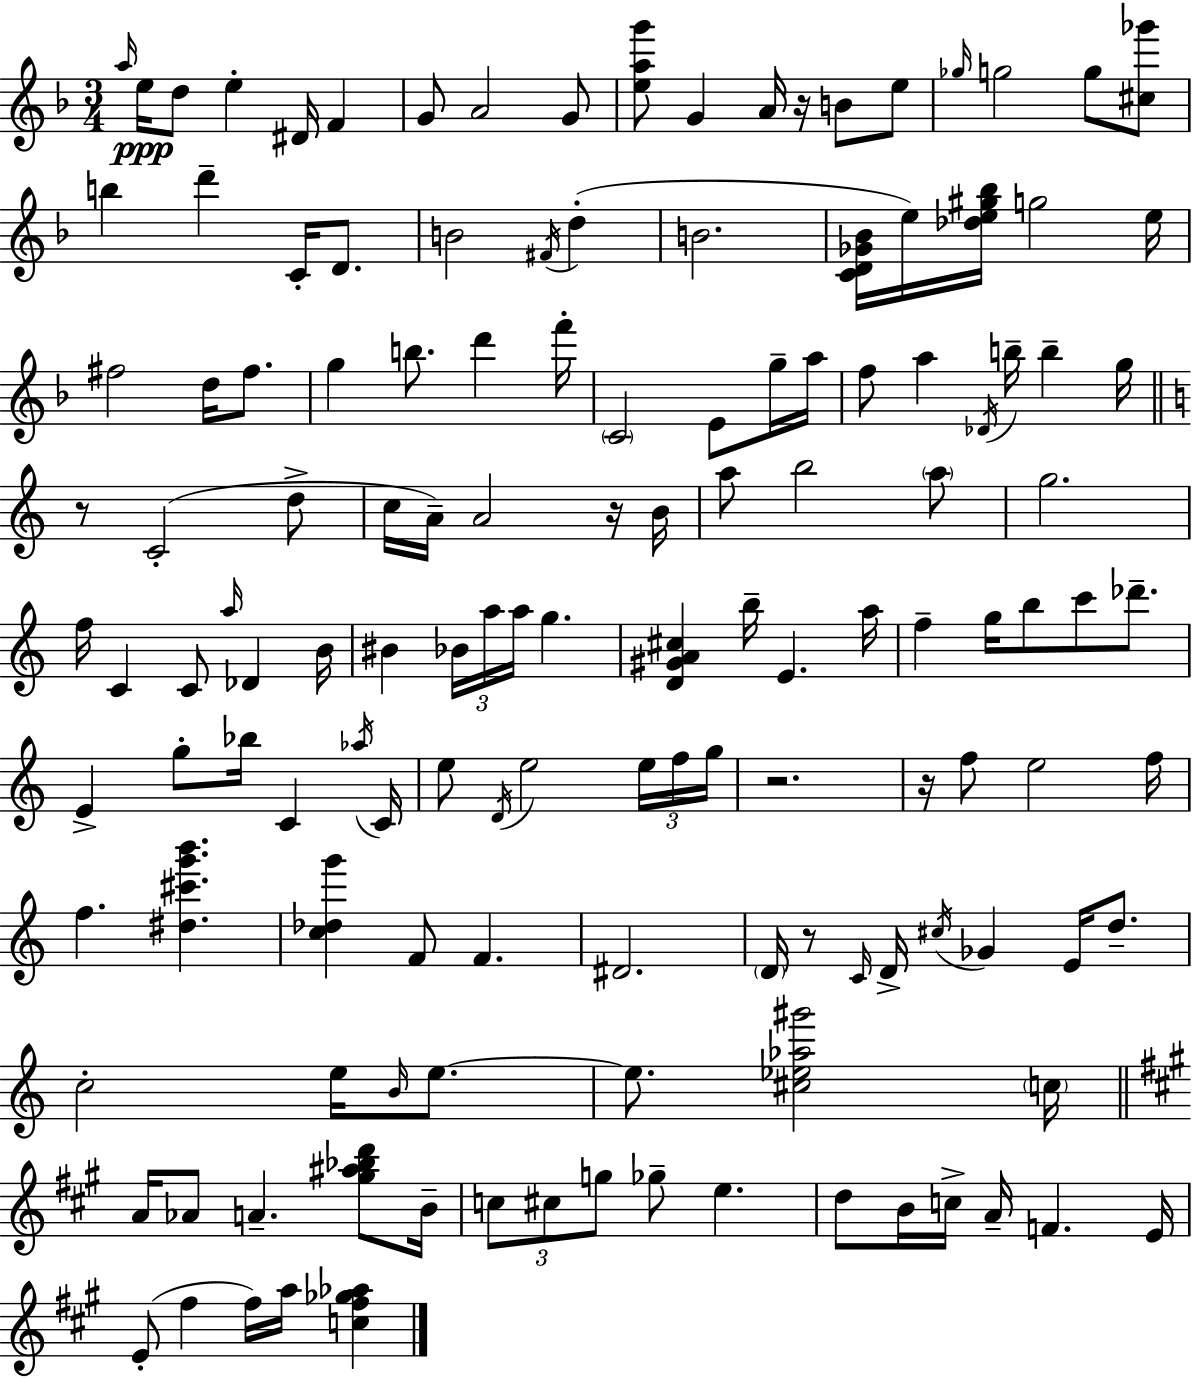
{A5/s} E5/s D5/e E5/q D#4/s F4/q G4/e A4/h G4/e [E5,A5,G6]/e G4/q A4/s R/s B4/e E5/e {Gb5/s} G5/h G5/e [C#5,Gb6]/e B5/q D6/q C4/s D4/e. B4/h {F#4/s} D5/q B4/h. [C4,D4,Gb4,Bb4]/s E5/s [Db5,E5,G#5,Bb5]/s G5/h E5/s F#5/h D5/s F#5/e. G5/q B5/e. D6/q F6/s C4/h E4/e G5/s A5/s F5/e A5/q {Db4/s} B5/s B5/q G5/s R/e C4/h D5/e C5/s A4/s A4/h R/s B4/s A5/e B5/h A5/e G5/h. F5/s C4/q C4/e {A5/s} Db4/q B4/s B#4/q 3(Bb4/s A5/s A5/s) G5/q. [D4,G#4,A4,C#5]/q B5/s E4/q. A5/s F5/q G5/s B5/e C6/e Db6/e. E4/q G5/e Bb5/s C4/q {Ab5/s} C4/s E5/e {D4/s} E5/h 3(E5/s F5/s G5/s) R/h. R/s F5/e E5/h F5/s F5/q. [D#5,C#6,G6,B6]/q. [C5,Db5,G6]/q F4/e F4/q. D#4/h. D4/s R/e {C4/s} D4/s {C#5/s} Gb4/q E4/s D5/e. C5/h E5/s {B4/s} E5/e. E5/e. [C#5,Eb5,Ab5,G#6]/h C5/s A4/s Ab4/e A4/q. [G#5,A#5,Bb5,D6]/e B4/s 3(C5/e C#5/e G5/e) Gb5/e E5/q. D5/e B4/s C5/s A4/s F4/q. E4/s E4/e F#5/q F#5/s A5/s [C5,F#5,Gb5,Ab5]/q